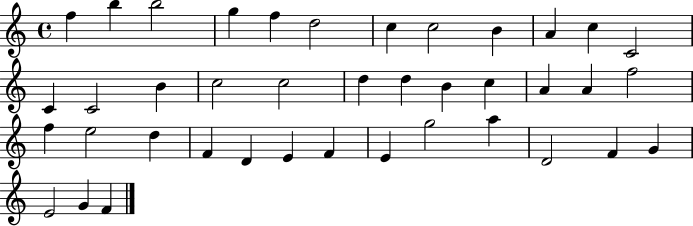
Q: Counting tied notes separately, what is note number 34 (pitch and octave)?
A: A5